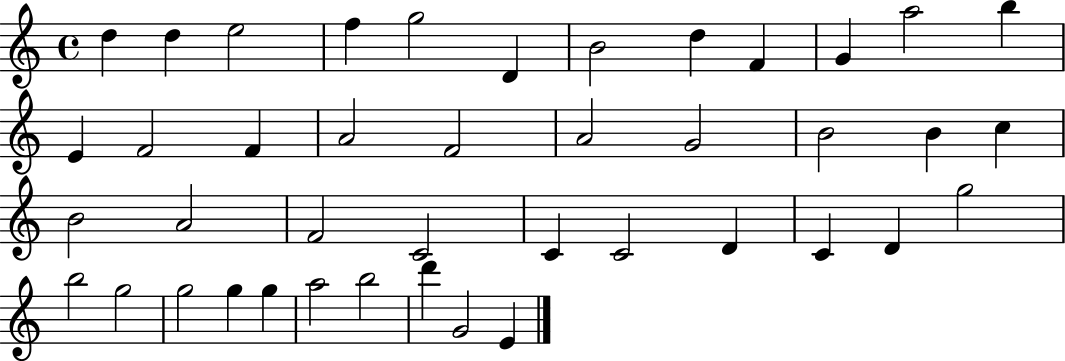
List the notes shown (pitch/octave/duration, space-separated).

D5/q D5/q E5/h F5/q G5/h D4/q B4/h D5/q F4/q G4/q A5/h B5/q E4/q F4/h F4/q A4/h F4/h A4/h G4/h B4/h B4/q C5/q B4/h A4/h F4/h C4/h C4/q C4/h D4/q C4/q D4/q G5/h B5/h G5/h G5/h G5/q G5/q A5/h B5/h D6/q G4/h E4/q